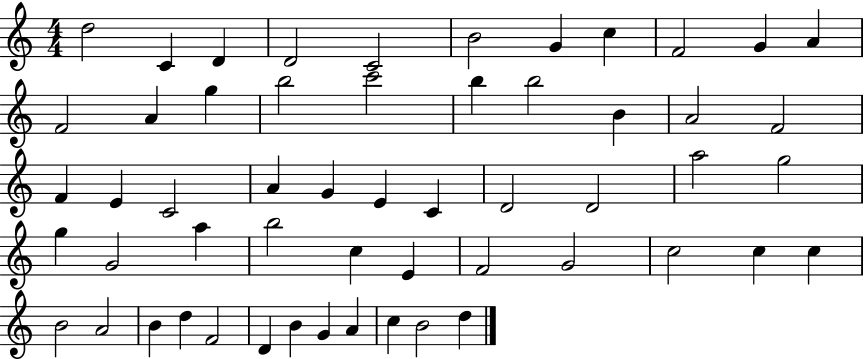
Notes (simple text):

D5/h C4/q D4/q D4/h C4/h B4/h G4/q C5/q F4/h G4/q A4/q F4/h A4/q G5/q B5/h C6/h B5/q B5/h B4/q A4/h F4/h F4/q E4/q C4/h A4/q G4/q E4/q C4/q D4/h D4/h A5/h G5/h G5/q G4/h A5/q B5/h C5/q E4/q F4/h G4/h C5/h C5/q C5/q B4/h A4/h B4/q D5/q F4/h D4/q B4/q G4/q A4/q C5/q B4/h D5/q